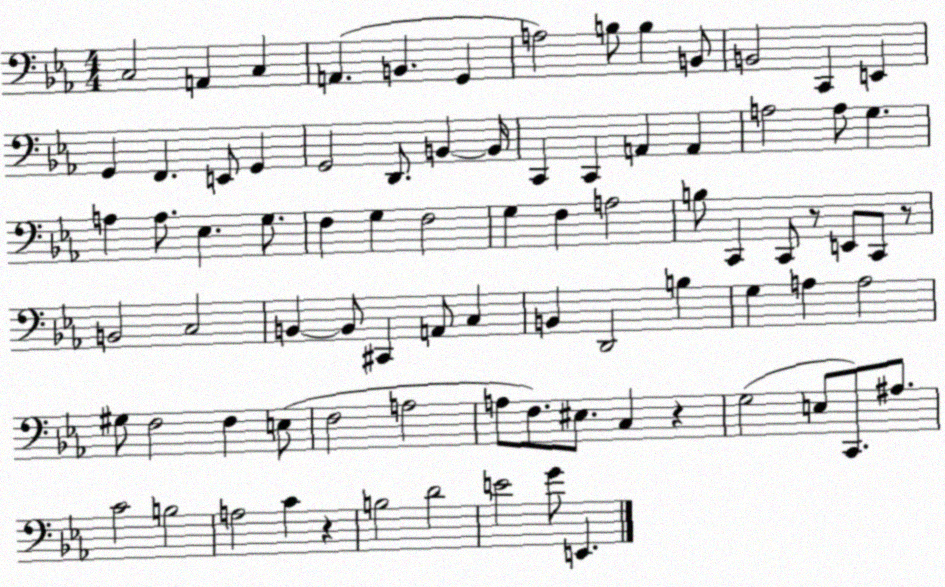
X:1
T:
M:4/4
L:1/8
K:Eb clef=bass
C,4 =A,,2 C,2 | (=A,,3 =B,,3 G,,2 | =A,4) =B, =B,2 =B,, | =B,,4 C,,2 =E,,2 |
G,,2 F,,3 =E,, G,,2 | G,,4 D,,3/2 =B,,2- =B,,/2 | C,,2 C,,2 =A,,2 =A,,2 | =A,4 =A, G,3 |
=A,2 =A,3/2 E,3 G,3/2 | F,2 G,2 F,4 | G,2 F,2 =A,4 | =B, C,,2 C,, z =E,, C,, z |
=B,,4 C,4 | =B,,2- =B,, ^C,,2 =A,, =C,2 | =B,,2 D,,4 =B,2 | G,2 =A,2 =A,4 |
^G, F,4 F,2 (=E, | F,4 =A,4 | =A, F,3/2) ^E,3/2 C,2 z2 | (G,4 =E, C,,3/2) ^A,3/2 |
C4 =B,4 | =A,4 C2 z2 | =B,4 D4 | =E4 G =E,,3 |]